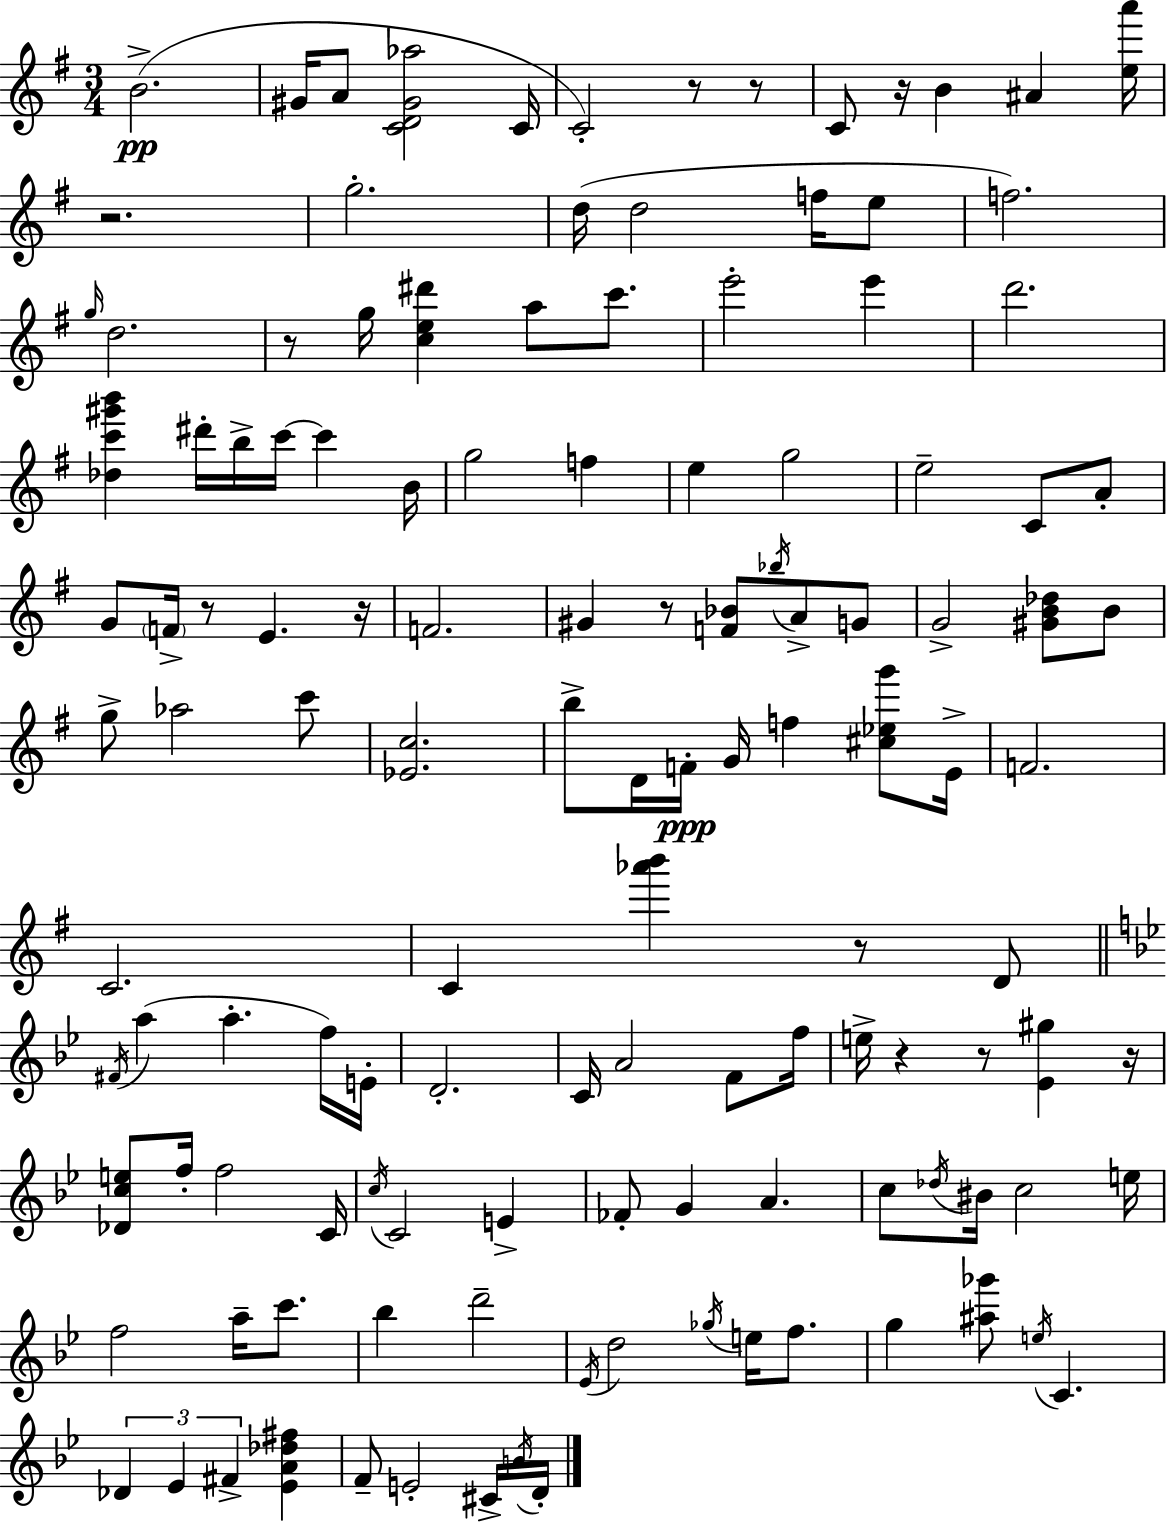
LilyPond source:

{
  \clef treble
  \numericTimeSignature
  \time 3/4
  \key e \minor
  b'2.->(\pp | gis'16 a'8 <c' d' gis' aes''>2 c'16 | c'2-.) r8 r8 | c'8 r16 b'4 ais'4 <e'' a'''>16 | \break r2. | g''2.-. | d''16( d''2 f''16 e''8 | f''2.) | \break \grace { g''16 } d''2. | r8 g''16 <c'' e'' dis'''>4 a''8 c'''8. | e'''2-. e'''4 | d'''2. | \break <des'' c''' gis''' b'''>4 dis'''16-. b''16-> c'''16~ c'''4 b'16 | g''2 f''4 | e''4 g''2 | e''2-- c'8 a'8-. | \break g'8 \parenthesize f'16-> r8 e'4. r16 | f'2. | gis'4 r8 <f' bes'>8 \acciaccatura { bes''16 } a'8-> g'8 | g'2-> <gis' b' des''>8 b'8 | \break g''8-> aes''2 c'''8 | <ees' c''>2. | b''8-> d'16 f'16-.\ppp g'16 f''4 <cis'' ees'' g'''>8 e'16-> | f'2. | \break c'2. | c'4 <aes''' b'''>4 r8 d'8 | \bar "||" \break \key g \minor \acciaccatura { fis'16 } a''4( a''4.-. f''16) e'16-. | d'2.-. | c'16 a'2 f'8 f''16 | e''16-> r4 r8 <ees' gis''>4 r16 | \break <des' c'' e''>8 f''16-. f''2 c'16 | \acciaccatura { c''16 } c'2 e'4-> | fes'8-. g'4 a'4. | c''8 \acciaccatura { des''16 } bis'16 c''2 e''16 | \break f''2 a''16-- c'''8. | bes''4 d'''2-- | \acciaccatura { ees'16 } d''2 \acciaccatura { ges''16 } e''16 f''8. | g''4 <ais'' ges'''>8 \acciaccatura { e''16 } c'4. | \break \tuplet 3/2 { des'4 ees'4 fis'4-> } <ees' a' des'' fis''>4 | f'8-- e'2-. cis'16-> \acciaccatura { b'16 } d'16-. | \bar "|."
}